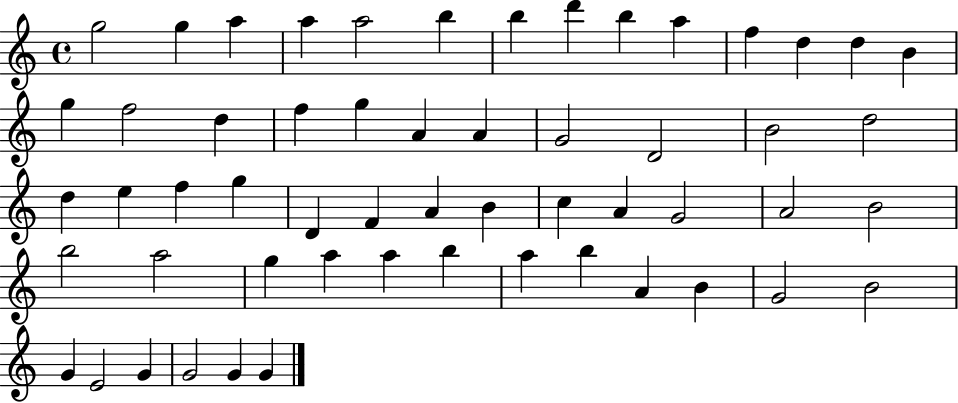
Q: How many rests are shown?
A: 0